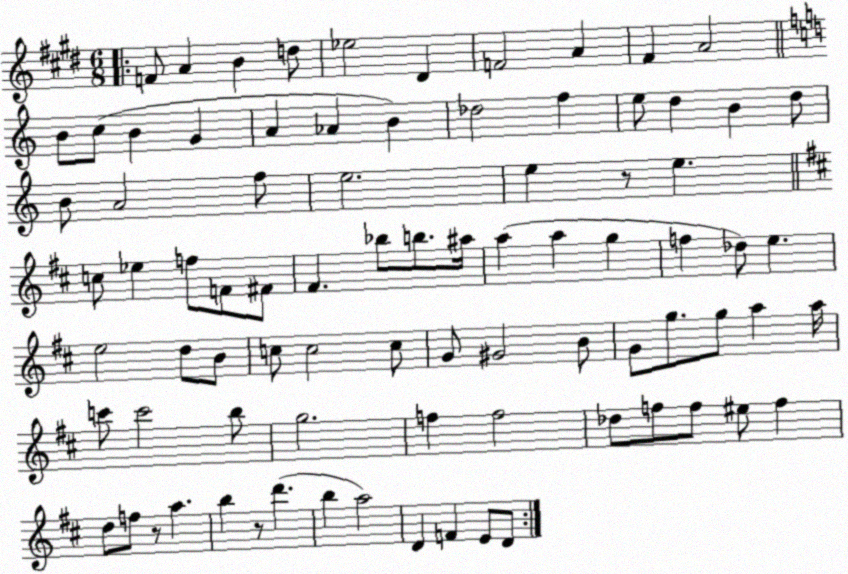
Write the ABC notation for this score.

X:1
T:
M:6/8
L:1/8
K:E
|: =F A2 B2 =d | _e4 D2 | =F4 A2 | F2 A4 ||
K:C
B (c B2 G2 | A2 _A2 B2) | _d4 f2 | e d2 B2 d |
B A4 f | e6 | e2 z e3 ||
K:D
=c _e2 =f =F ^F | F3 _b =b3/2 ^a/2 | (a2 a2 g2 | =f2 _d) e3 |
e4 d B | =c =c4 =c | G ^G4 B | G g3/2 g a2 a/2 |
=c' =c'4 b | g6 | =f2 =f4 | _d =f =f ^e =f2 |
d =f z a3 | b2 z (d'3 | b2 a4) | D2 =F2 E D :|